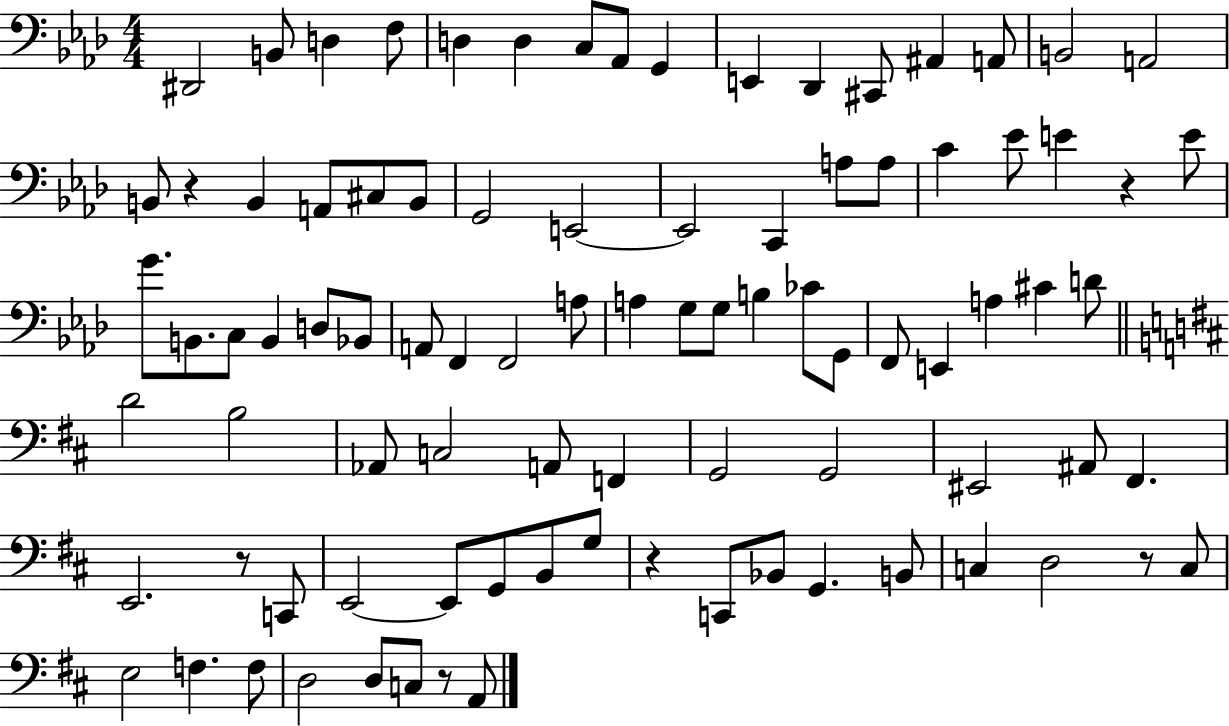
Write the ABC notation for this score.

X:1
T:
M:4/4
L:1/8
K:Ab clef=bass
^D,,4 =B,, =D,2 F, | =D,2 =D,2 C, A,, G,,2 | =E,,2 D,,2 ^C,, ^A,,2 =A,, | =B,,4 =A,,4 |
=B,, z2 =B,,2 =A,, ^C, =B,, | G,,4 =E,,4- | =E,,4 C,,2 =A, =A, | C2 E =E2 z2 =E |
G3/2 =B,,3/2 C, =B,,2 =D, _B,, | =A,, F,,2 F,,4 =A, | =A,2 G, G, =B,2 _C G,, | F,, =E,,2 =A,2 ^C2 =D ||
K:D clef=bass
D4 B,4 | _A,, =C,4 =A,, =F,,2 | G,,4 G,,4 | ^E,,4 ^A,, F,,3 |
E,,6 z =C,, | E,,4- E,, G,, B,, G, | z2 =C,, _B,, G,,3 =B,, | =C,2 D,4 z =C, |
E,4 =F,3 =F, | D,4 D, =C, z A,, |]